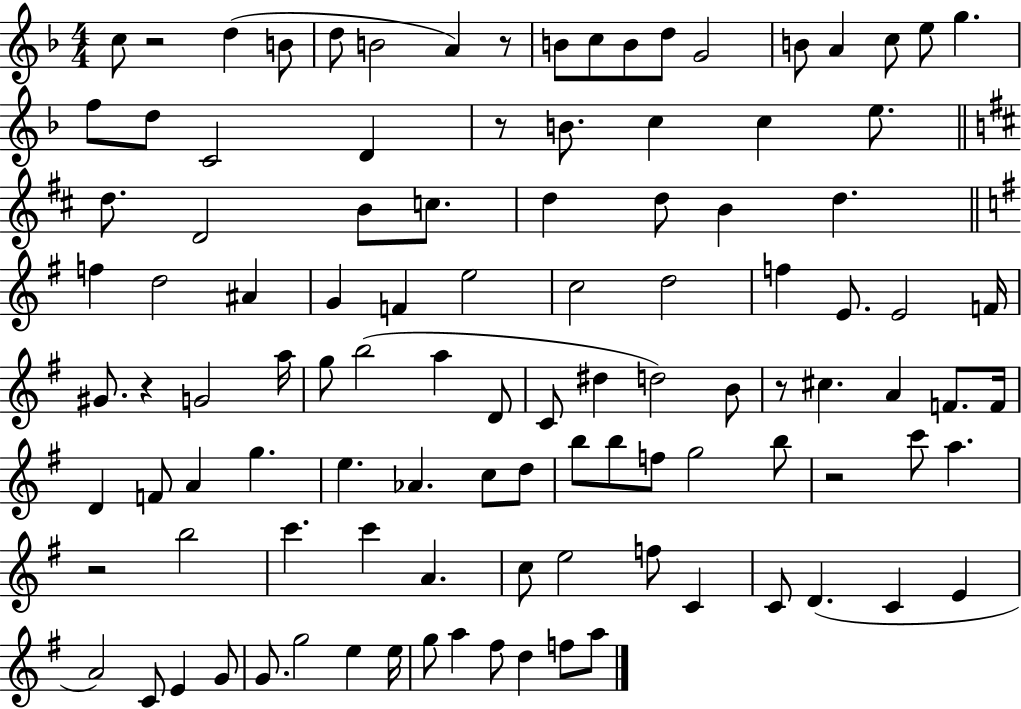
{
  \clef treble
  \numericTimeSignature
  \time 4/4
  \key f \major
  c''8 r2 d''4( b'8 | d''8 b'2 a'4) r8 | b'8 c''8 b'8 d''8 g'2 | b'8 a'4 c''8 e''8 g''4. | \break f''8 d''8 c'2 d'4 | r8 b'8. c''4 c''4 e''8. | \bar "||" \break \key b \minor d''8. d'2 b'8 c''8. | d''4 d''8 b'4 d''4. | \bar "||" \break \key e \minor f''4 d''2 ais'4 | g'4 f'4 e''2 | c''2 d''2 | f''4 e'8. e'2 f'16 | \break gis'8. r4 g'2 a''16 | g''8 b''2( a''4 d'8 | c'8 dis''4 d''2) b'8 | r8 cis''4. a'4 f'8. f'16 | \break d'4 f'8 a'4 g''4. | e''4. aes'4. c''8 d''8 | b''8 b''8 f''8 g''2 b''8 | r2 c'''8 a''4. | \break r2 b''2 | c'''4. c'''4 a'4. | c''8 e''2 f''8 c'4 | c'8 d'4.( c'4 e'4 | \break a'2) c'8 e'4 g'8 | g'8. g''2 e''4 e''16 | g''8 a''4 fis''8 d''4 f''8 a''8 | \bar "|."
}